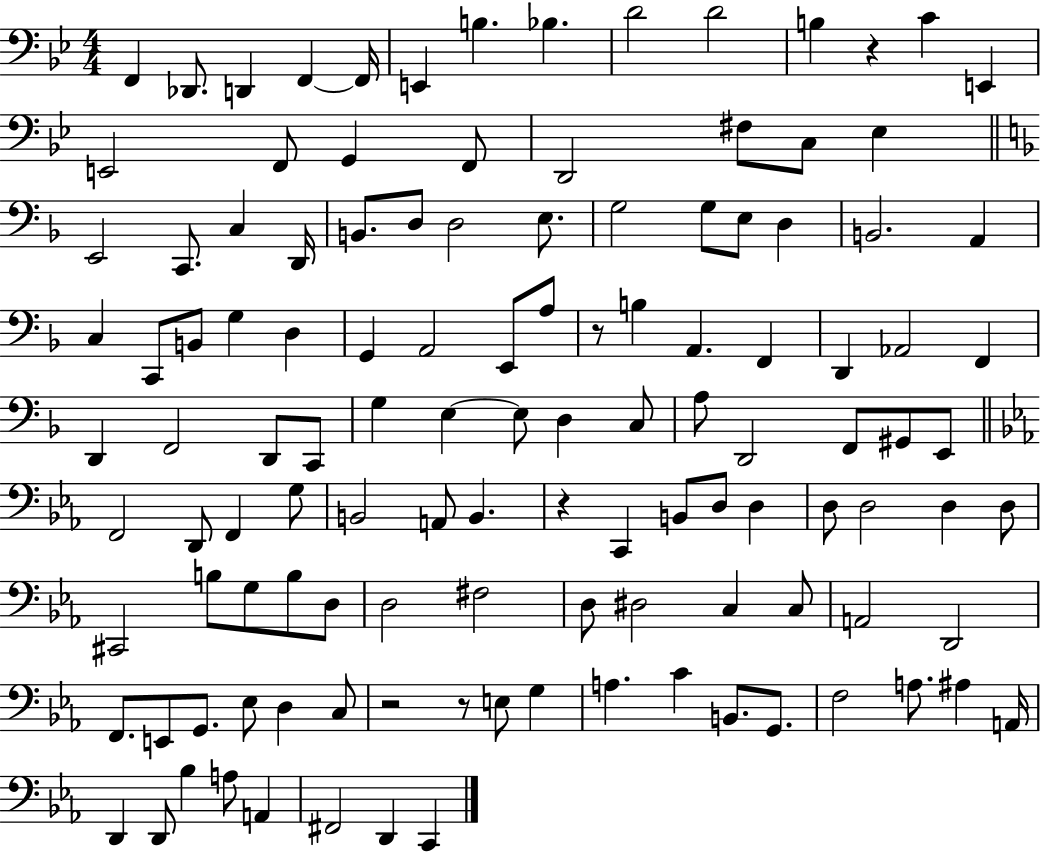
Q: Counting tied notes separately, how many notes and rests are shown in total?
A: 121